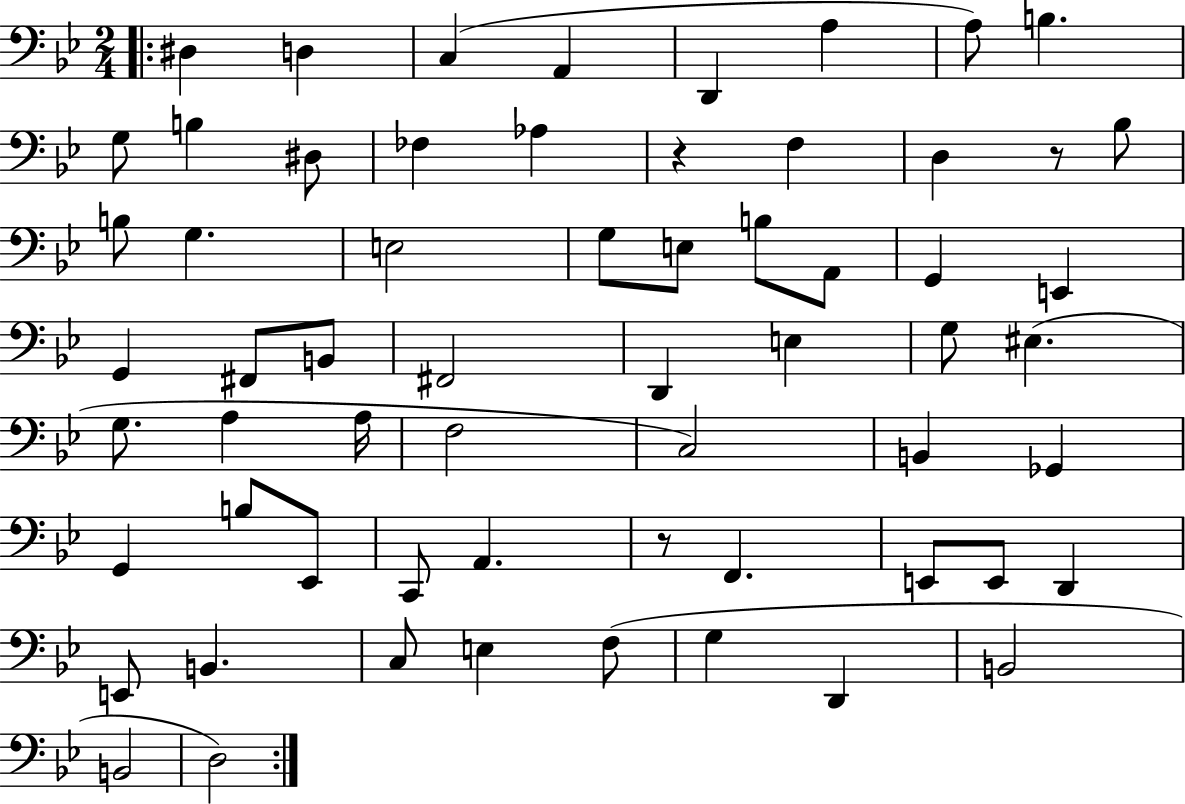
{
  \clef bass
  \numericTimeSignature
  \time 2/4
  \key bes \major
  \repeat volta 2 { \bar ".|:" dis4 d4 | c4( a,4 | d,4 a4 | a8) b4. | \break g8 b4 dis8 | fes4 aes4 | r4 f4 | d4 r8 bes8 | \break b8 g4. | e2 | g8 e8 b8 a,8 | g,4 e,4 | \break g,4 fis,8 b,8 | fis,2 | d,4 e4 | g8 eis4.( | \break g8. a4 a16 | f2 | c2) | b,4 ges,4 | \break g,4 b8 ees,8 | c,8 a,4. | r8 f,4. | e,8 e,8 d,4 | \break e,8 b,4. | c8 e4 f8( | g4 d,4 | b,2 | \break b,2 | d2) | }
}